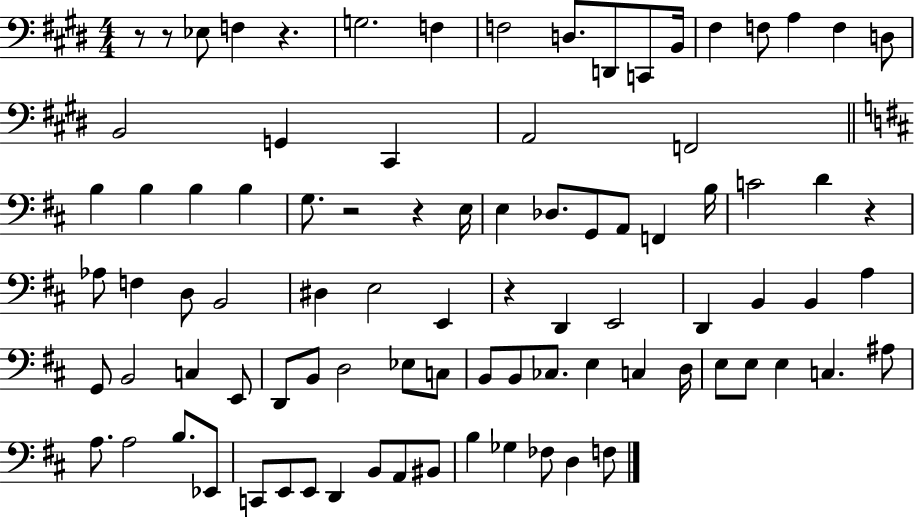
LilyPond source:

{
  \clef bass
  \numericTimeSignature
  \time 4/4
  \key e \major
  r8 r8 ees8 f4 r4. | g2. f4 | f2 d8. d,8 c,8 b,16 | fis4 f8 a4 f4 d8 | \break b,2 g,4 cis,4 | a,2 f,2 | \bar "||" \break \key d \major b4 b4 b4 b4 | g8. r2 r4 e16 | e4 des8. g,8 a,8 f,4 b16 | c'2 d'4 r4 | \break aes8 f4 d8 b,2 | dis4 e2 e,4 | r4 d,4 e,2 | d,4 b,4 b,4 a4 | \break g,8 b,2 c4 e,8 | d,8 b,8 d2 ees8 c8 | b,8 b,8 ces8. e4 c4 d16 | e8 e8 e4 c4. ais8 | \break a8. a2 b8. ees,8 | c,8 e,8 e,8 d,4 b,8 a,8 bis,8 | b4 ges4 fes8 d4 f8 | \bar "|."
}